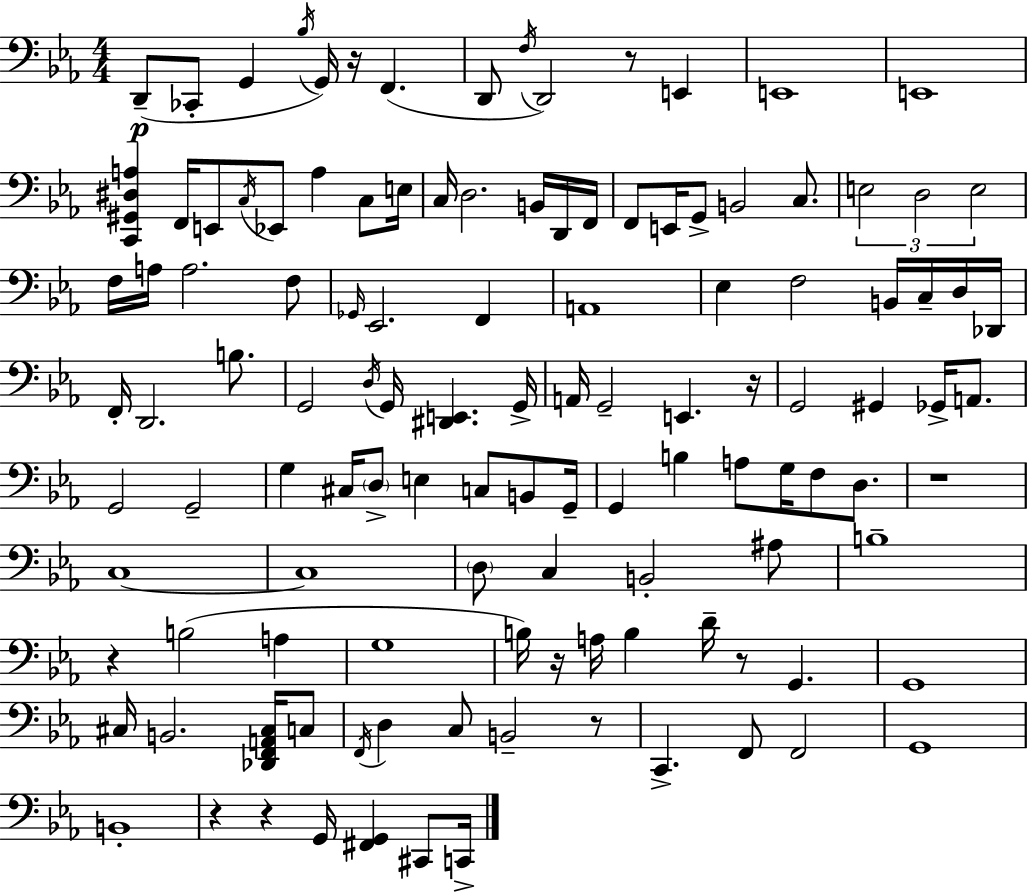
X:1
T:
M:4/4
L:1/8
K:Eb clef=bass
(!p!!tenuto!D,, ._C,, G,,2 {/B,/2} G,,/2) z/2 (F,,3 | D,, {/F,/2} D,,4) z =E,,2 | =E,,8 | =E,,8 |
[C,,^G,,^D,=A,]2 F,,/2 =E,, {/C,/2} _E,, =A,2 C, =E,/2 | C,/2 D,6 =B,,/2 D,,/2 F,,/2 | F,, =E,,/2 !accent!G,, =B,,4 C,3/2 | (3=E,4 D,4 =E,4 |
F,/2 =A,/2 =A,6 F, | {_G,,/2} E,,6 F,,2 | =A,,8 | E,2 F,4 =B,,/2 !tenuto!C,/2 D,/2 _D,,/2 |
.F,,/2 D,,6 =B,3/2 | G,,4 {/D,/2} G,,/2 [^D,,=E,,]3 !accent!G,,/2 | =A,,/2 !tenuto!G,,4 =E,,3 z/2 | G,,4 ^G,,2 !accent!_G,,/2 =A,,3/2 |
G,,4 !tenuto!G,,4 | G,2 ^C,/2 !accent!D, =E,2 =C, =B,, !tenuto!G,,/2 | G,,2 =B,2 =A, G,/2 F, D,3/2 | z8 |
C,8- | C,8 | D, C,2 .=B,,4 ^A, | !tenuto!=B,8 |
z2 (=B,4 =A,2 | G,8 | =B,/2) z/2 =A,/2 =B,2 !tenuto!D/2 z G,,3 | G,,8 |
^C,/2 =B,,6 [_D,,F,,=A,,^C,]/2 =C, | {/F,,/2} D,2 C, !tenuto!=B,,4 z | !accent!C,,3 F,, F,,4 | G,,8 |
.=B,,8 | z2 z2 G,,/2 [^F,,G,,]2 ^C,, !accent!=C,,/2 |]